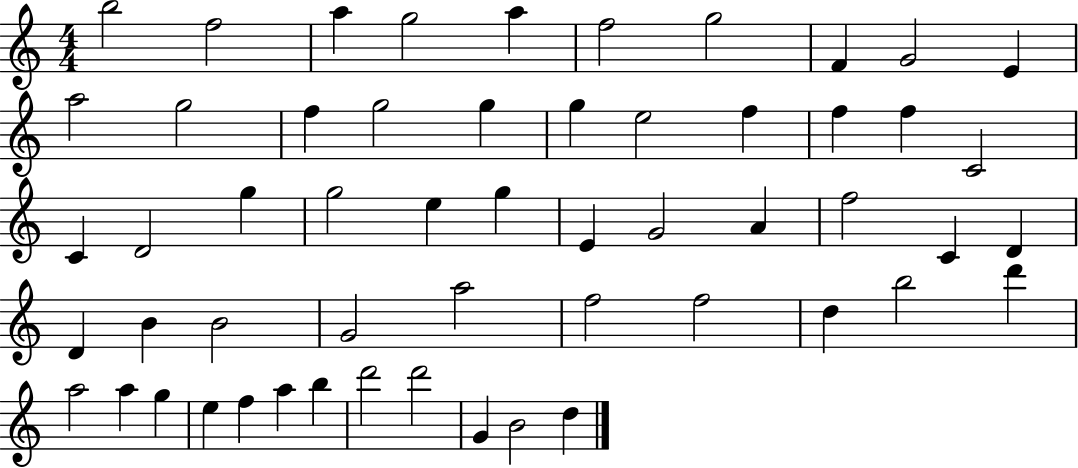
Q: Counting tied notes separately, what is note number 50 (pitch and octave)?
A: B5